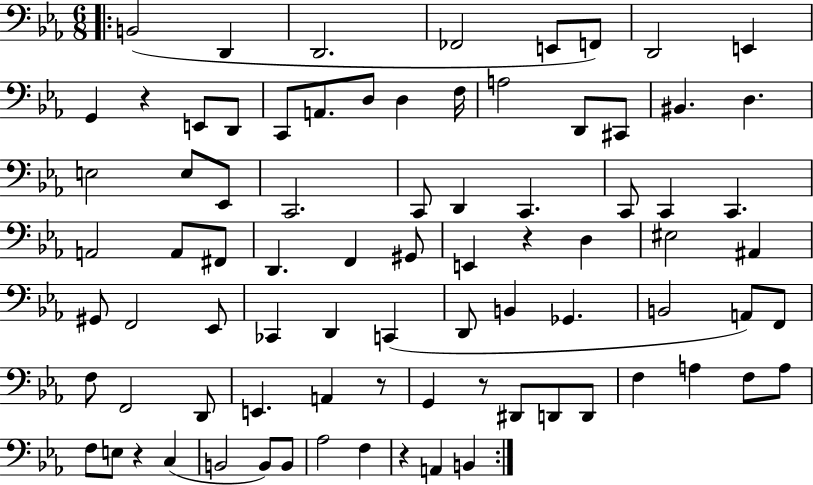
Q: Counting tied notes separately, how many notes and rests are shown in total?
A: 82